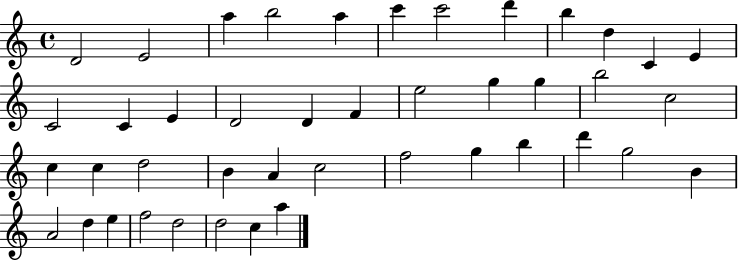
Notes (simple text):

D4/h E4/h A5/q B5/h A5/q C6/q C6/h D6/q B5/q D5/q C4/q E4/q C4/h C4/q E4/q D4/h D4/q F4/q E5/h G5/q G5/q B5/h C5/h C5/q C5/q D5/h B4/q A4/q C5/h F5/h G5/q B5/q D6/q G5/h B4/q A4/h D5/q E5/q F5/h D5/h D5/h C5/q A5/q